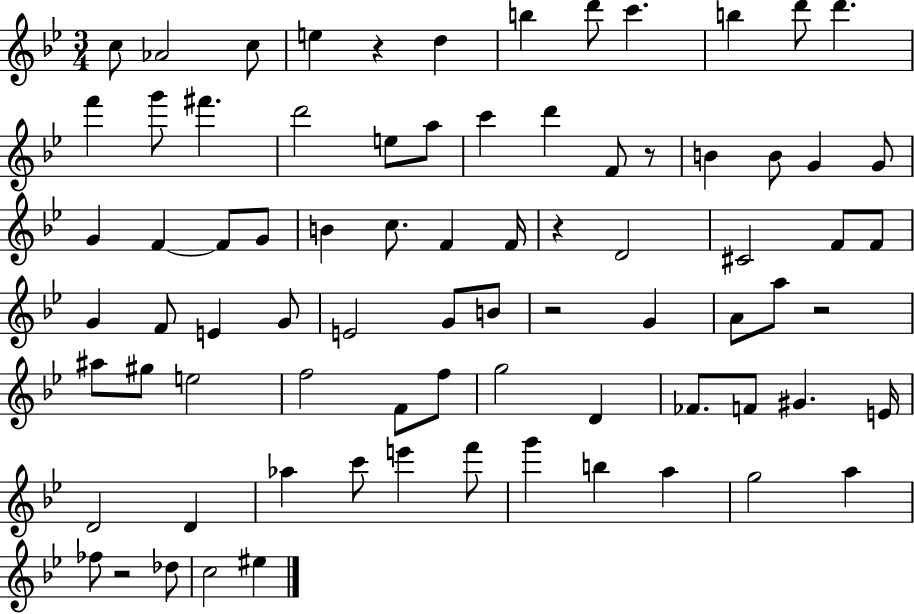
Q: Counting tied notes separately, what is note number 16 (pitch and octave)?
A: E5